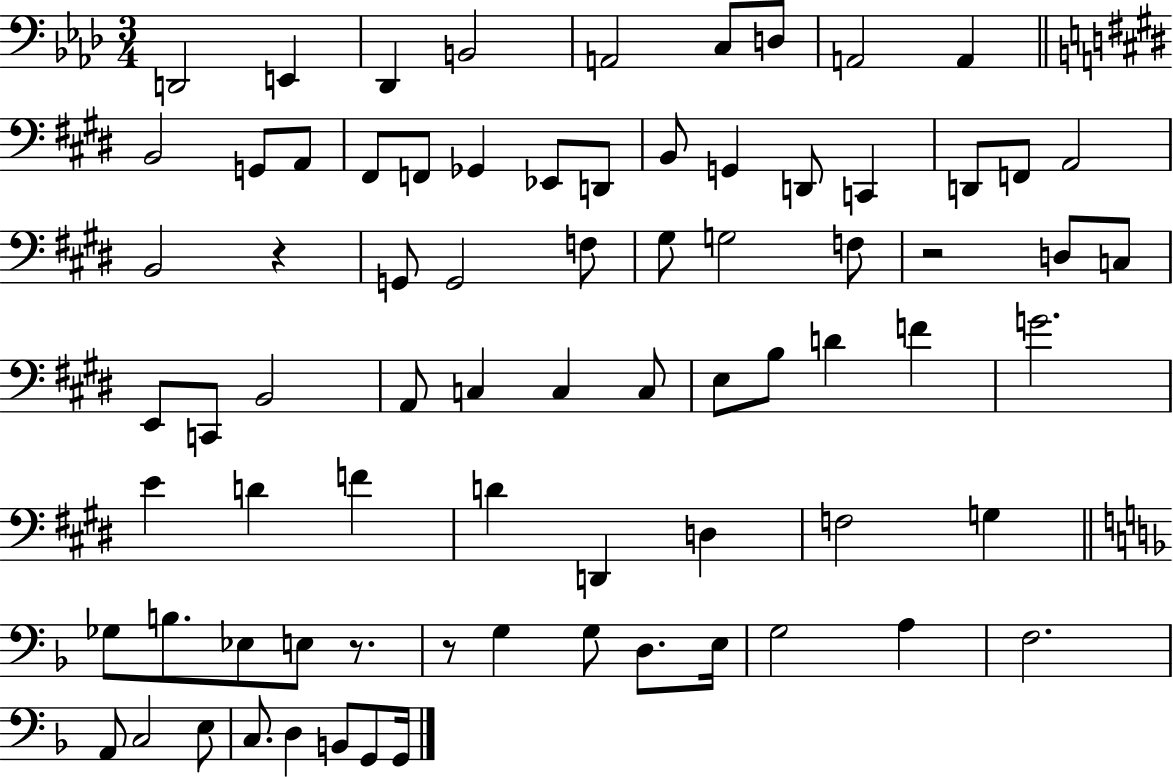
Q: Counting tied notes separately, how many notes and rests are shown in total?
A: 76